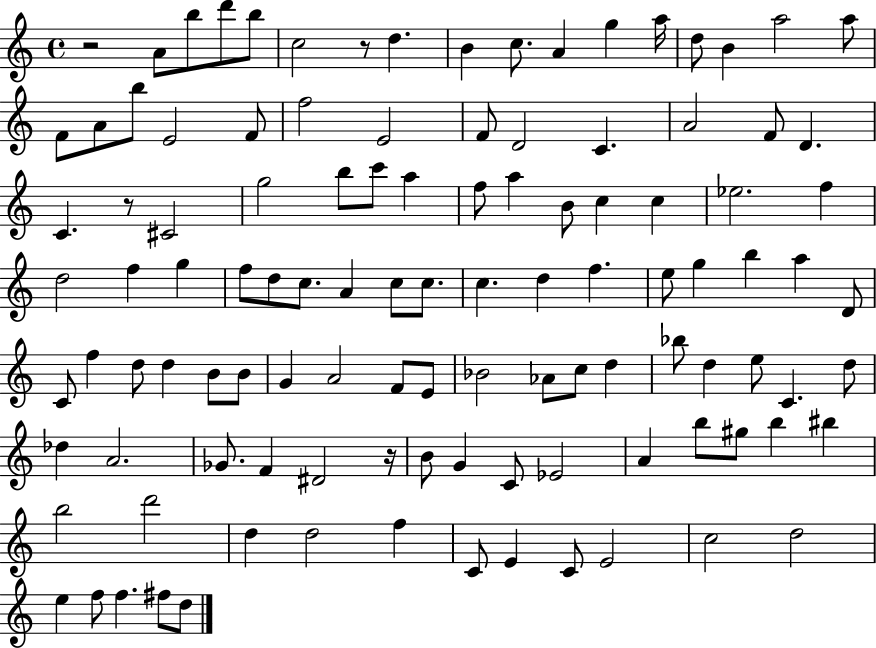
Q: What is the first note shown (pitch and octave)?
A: A4